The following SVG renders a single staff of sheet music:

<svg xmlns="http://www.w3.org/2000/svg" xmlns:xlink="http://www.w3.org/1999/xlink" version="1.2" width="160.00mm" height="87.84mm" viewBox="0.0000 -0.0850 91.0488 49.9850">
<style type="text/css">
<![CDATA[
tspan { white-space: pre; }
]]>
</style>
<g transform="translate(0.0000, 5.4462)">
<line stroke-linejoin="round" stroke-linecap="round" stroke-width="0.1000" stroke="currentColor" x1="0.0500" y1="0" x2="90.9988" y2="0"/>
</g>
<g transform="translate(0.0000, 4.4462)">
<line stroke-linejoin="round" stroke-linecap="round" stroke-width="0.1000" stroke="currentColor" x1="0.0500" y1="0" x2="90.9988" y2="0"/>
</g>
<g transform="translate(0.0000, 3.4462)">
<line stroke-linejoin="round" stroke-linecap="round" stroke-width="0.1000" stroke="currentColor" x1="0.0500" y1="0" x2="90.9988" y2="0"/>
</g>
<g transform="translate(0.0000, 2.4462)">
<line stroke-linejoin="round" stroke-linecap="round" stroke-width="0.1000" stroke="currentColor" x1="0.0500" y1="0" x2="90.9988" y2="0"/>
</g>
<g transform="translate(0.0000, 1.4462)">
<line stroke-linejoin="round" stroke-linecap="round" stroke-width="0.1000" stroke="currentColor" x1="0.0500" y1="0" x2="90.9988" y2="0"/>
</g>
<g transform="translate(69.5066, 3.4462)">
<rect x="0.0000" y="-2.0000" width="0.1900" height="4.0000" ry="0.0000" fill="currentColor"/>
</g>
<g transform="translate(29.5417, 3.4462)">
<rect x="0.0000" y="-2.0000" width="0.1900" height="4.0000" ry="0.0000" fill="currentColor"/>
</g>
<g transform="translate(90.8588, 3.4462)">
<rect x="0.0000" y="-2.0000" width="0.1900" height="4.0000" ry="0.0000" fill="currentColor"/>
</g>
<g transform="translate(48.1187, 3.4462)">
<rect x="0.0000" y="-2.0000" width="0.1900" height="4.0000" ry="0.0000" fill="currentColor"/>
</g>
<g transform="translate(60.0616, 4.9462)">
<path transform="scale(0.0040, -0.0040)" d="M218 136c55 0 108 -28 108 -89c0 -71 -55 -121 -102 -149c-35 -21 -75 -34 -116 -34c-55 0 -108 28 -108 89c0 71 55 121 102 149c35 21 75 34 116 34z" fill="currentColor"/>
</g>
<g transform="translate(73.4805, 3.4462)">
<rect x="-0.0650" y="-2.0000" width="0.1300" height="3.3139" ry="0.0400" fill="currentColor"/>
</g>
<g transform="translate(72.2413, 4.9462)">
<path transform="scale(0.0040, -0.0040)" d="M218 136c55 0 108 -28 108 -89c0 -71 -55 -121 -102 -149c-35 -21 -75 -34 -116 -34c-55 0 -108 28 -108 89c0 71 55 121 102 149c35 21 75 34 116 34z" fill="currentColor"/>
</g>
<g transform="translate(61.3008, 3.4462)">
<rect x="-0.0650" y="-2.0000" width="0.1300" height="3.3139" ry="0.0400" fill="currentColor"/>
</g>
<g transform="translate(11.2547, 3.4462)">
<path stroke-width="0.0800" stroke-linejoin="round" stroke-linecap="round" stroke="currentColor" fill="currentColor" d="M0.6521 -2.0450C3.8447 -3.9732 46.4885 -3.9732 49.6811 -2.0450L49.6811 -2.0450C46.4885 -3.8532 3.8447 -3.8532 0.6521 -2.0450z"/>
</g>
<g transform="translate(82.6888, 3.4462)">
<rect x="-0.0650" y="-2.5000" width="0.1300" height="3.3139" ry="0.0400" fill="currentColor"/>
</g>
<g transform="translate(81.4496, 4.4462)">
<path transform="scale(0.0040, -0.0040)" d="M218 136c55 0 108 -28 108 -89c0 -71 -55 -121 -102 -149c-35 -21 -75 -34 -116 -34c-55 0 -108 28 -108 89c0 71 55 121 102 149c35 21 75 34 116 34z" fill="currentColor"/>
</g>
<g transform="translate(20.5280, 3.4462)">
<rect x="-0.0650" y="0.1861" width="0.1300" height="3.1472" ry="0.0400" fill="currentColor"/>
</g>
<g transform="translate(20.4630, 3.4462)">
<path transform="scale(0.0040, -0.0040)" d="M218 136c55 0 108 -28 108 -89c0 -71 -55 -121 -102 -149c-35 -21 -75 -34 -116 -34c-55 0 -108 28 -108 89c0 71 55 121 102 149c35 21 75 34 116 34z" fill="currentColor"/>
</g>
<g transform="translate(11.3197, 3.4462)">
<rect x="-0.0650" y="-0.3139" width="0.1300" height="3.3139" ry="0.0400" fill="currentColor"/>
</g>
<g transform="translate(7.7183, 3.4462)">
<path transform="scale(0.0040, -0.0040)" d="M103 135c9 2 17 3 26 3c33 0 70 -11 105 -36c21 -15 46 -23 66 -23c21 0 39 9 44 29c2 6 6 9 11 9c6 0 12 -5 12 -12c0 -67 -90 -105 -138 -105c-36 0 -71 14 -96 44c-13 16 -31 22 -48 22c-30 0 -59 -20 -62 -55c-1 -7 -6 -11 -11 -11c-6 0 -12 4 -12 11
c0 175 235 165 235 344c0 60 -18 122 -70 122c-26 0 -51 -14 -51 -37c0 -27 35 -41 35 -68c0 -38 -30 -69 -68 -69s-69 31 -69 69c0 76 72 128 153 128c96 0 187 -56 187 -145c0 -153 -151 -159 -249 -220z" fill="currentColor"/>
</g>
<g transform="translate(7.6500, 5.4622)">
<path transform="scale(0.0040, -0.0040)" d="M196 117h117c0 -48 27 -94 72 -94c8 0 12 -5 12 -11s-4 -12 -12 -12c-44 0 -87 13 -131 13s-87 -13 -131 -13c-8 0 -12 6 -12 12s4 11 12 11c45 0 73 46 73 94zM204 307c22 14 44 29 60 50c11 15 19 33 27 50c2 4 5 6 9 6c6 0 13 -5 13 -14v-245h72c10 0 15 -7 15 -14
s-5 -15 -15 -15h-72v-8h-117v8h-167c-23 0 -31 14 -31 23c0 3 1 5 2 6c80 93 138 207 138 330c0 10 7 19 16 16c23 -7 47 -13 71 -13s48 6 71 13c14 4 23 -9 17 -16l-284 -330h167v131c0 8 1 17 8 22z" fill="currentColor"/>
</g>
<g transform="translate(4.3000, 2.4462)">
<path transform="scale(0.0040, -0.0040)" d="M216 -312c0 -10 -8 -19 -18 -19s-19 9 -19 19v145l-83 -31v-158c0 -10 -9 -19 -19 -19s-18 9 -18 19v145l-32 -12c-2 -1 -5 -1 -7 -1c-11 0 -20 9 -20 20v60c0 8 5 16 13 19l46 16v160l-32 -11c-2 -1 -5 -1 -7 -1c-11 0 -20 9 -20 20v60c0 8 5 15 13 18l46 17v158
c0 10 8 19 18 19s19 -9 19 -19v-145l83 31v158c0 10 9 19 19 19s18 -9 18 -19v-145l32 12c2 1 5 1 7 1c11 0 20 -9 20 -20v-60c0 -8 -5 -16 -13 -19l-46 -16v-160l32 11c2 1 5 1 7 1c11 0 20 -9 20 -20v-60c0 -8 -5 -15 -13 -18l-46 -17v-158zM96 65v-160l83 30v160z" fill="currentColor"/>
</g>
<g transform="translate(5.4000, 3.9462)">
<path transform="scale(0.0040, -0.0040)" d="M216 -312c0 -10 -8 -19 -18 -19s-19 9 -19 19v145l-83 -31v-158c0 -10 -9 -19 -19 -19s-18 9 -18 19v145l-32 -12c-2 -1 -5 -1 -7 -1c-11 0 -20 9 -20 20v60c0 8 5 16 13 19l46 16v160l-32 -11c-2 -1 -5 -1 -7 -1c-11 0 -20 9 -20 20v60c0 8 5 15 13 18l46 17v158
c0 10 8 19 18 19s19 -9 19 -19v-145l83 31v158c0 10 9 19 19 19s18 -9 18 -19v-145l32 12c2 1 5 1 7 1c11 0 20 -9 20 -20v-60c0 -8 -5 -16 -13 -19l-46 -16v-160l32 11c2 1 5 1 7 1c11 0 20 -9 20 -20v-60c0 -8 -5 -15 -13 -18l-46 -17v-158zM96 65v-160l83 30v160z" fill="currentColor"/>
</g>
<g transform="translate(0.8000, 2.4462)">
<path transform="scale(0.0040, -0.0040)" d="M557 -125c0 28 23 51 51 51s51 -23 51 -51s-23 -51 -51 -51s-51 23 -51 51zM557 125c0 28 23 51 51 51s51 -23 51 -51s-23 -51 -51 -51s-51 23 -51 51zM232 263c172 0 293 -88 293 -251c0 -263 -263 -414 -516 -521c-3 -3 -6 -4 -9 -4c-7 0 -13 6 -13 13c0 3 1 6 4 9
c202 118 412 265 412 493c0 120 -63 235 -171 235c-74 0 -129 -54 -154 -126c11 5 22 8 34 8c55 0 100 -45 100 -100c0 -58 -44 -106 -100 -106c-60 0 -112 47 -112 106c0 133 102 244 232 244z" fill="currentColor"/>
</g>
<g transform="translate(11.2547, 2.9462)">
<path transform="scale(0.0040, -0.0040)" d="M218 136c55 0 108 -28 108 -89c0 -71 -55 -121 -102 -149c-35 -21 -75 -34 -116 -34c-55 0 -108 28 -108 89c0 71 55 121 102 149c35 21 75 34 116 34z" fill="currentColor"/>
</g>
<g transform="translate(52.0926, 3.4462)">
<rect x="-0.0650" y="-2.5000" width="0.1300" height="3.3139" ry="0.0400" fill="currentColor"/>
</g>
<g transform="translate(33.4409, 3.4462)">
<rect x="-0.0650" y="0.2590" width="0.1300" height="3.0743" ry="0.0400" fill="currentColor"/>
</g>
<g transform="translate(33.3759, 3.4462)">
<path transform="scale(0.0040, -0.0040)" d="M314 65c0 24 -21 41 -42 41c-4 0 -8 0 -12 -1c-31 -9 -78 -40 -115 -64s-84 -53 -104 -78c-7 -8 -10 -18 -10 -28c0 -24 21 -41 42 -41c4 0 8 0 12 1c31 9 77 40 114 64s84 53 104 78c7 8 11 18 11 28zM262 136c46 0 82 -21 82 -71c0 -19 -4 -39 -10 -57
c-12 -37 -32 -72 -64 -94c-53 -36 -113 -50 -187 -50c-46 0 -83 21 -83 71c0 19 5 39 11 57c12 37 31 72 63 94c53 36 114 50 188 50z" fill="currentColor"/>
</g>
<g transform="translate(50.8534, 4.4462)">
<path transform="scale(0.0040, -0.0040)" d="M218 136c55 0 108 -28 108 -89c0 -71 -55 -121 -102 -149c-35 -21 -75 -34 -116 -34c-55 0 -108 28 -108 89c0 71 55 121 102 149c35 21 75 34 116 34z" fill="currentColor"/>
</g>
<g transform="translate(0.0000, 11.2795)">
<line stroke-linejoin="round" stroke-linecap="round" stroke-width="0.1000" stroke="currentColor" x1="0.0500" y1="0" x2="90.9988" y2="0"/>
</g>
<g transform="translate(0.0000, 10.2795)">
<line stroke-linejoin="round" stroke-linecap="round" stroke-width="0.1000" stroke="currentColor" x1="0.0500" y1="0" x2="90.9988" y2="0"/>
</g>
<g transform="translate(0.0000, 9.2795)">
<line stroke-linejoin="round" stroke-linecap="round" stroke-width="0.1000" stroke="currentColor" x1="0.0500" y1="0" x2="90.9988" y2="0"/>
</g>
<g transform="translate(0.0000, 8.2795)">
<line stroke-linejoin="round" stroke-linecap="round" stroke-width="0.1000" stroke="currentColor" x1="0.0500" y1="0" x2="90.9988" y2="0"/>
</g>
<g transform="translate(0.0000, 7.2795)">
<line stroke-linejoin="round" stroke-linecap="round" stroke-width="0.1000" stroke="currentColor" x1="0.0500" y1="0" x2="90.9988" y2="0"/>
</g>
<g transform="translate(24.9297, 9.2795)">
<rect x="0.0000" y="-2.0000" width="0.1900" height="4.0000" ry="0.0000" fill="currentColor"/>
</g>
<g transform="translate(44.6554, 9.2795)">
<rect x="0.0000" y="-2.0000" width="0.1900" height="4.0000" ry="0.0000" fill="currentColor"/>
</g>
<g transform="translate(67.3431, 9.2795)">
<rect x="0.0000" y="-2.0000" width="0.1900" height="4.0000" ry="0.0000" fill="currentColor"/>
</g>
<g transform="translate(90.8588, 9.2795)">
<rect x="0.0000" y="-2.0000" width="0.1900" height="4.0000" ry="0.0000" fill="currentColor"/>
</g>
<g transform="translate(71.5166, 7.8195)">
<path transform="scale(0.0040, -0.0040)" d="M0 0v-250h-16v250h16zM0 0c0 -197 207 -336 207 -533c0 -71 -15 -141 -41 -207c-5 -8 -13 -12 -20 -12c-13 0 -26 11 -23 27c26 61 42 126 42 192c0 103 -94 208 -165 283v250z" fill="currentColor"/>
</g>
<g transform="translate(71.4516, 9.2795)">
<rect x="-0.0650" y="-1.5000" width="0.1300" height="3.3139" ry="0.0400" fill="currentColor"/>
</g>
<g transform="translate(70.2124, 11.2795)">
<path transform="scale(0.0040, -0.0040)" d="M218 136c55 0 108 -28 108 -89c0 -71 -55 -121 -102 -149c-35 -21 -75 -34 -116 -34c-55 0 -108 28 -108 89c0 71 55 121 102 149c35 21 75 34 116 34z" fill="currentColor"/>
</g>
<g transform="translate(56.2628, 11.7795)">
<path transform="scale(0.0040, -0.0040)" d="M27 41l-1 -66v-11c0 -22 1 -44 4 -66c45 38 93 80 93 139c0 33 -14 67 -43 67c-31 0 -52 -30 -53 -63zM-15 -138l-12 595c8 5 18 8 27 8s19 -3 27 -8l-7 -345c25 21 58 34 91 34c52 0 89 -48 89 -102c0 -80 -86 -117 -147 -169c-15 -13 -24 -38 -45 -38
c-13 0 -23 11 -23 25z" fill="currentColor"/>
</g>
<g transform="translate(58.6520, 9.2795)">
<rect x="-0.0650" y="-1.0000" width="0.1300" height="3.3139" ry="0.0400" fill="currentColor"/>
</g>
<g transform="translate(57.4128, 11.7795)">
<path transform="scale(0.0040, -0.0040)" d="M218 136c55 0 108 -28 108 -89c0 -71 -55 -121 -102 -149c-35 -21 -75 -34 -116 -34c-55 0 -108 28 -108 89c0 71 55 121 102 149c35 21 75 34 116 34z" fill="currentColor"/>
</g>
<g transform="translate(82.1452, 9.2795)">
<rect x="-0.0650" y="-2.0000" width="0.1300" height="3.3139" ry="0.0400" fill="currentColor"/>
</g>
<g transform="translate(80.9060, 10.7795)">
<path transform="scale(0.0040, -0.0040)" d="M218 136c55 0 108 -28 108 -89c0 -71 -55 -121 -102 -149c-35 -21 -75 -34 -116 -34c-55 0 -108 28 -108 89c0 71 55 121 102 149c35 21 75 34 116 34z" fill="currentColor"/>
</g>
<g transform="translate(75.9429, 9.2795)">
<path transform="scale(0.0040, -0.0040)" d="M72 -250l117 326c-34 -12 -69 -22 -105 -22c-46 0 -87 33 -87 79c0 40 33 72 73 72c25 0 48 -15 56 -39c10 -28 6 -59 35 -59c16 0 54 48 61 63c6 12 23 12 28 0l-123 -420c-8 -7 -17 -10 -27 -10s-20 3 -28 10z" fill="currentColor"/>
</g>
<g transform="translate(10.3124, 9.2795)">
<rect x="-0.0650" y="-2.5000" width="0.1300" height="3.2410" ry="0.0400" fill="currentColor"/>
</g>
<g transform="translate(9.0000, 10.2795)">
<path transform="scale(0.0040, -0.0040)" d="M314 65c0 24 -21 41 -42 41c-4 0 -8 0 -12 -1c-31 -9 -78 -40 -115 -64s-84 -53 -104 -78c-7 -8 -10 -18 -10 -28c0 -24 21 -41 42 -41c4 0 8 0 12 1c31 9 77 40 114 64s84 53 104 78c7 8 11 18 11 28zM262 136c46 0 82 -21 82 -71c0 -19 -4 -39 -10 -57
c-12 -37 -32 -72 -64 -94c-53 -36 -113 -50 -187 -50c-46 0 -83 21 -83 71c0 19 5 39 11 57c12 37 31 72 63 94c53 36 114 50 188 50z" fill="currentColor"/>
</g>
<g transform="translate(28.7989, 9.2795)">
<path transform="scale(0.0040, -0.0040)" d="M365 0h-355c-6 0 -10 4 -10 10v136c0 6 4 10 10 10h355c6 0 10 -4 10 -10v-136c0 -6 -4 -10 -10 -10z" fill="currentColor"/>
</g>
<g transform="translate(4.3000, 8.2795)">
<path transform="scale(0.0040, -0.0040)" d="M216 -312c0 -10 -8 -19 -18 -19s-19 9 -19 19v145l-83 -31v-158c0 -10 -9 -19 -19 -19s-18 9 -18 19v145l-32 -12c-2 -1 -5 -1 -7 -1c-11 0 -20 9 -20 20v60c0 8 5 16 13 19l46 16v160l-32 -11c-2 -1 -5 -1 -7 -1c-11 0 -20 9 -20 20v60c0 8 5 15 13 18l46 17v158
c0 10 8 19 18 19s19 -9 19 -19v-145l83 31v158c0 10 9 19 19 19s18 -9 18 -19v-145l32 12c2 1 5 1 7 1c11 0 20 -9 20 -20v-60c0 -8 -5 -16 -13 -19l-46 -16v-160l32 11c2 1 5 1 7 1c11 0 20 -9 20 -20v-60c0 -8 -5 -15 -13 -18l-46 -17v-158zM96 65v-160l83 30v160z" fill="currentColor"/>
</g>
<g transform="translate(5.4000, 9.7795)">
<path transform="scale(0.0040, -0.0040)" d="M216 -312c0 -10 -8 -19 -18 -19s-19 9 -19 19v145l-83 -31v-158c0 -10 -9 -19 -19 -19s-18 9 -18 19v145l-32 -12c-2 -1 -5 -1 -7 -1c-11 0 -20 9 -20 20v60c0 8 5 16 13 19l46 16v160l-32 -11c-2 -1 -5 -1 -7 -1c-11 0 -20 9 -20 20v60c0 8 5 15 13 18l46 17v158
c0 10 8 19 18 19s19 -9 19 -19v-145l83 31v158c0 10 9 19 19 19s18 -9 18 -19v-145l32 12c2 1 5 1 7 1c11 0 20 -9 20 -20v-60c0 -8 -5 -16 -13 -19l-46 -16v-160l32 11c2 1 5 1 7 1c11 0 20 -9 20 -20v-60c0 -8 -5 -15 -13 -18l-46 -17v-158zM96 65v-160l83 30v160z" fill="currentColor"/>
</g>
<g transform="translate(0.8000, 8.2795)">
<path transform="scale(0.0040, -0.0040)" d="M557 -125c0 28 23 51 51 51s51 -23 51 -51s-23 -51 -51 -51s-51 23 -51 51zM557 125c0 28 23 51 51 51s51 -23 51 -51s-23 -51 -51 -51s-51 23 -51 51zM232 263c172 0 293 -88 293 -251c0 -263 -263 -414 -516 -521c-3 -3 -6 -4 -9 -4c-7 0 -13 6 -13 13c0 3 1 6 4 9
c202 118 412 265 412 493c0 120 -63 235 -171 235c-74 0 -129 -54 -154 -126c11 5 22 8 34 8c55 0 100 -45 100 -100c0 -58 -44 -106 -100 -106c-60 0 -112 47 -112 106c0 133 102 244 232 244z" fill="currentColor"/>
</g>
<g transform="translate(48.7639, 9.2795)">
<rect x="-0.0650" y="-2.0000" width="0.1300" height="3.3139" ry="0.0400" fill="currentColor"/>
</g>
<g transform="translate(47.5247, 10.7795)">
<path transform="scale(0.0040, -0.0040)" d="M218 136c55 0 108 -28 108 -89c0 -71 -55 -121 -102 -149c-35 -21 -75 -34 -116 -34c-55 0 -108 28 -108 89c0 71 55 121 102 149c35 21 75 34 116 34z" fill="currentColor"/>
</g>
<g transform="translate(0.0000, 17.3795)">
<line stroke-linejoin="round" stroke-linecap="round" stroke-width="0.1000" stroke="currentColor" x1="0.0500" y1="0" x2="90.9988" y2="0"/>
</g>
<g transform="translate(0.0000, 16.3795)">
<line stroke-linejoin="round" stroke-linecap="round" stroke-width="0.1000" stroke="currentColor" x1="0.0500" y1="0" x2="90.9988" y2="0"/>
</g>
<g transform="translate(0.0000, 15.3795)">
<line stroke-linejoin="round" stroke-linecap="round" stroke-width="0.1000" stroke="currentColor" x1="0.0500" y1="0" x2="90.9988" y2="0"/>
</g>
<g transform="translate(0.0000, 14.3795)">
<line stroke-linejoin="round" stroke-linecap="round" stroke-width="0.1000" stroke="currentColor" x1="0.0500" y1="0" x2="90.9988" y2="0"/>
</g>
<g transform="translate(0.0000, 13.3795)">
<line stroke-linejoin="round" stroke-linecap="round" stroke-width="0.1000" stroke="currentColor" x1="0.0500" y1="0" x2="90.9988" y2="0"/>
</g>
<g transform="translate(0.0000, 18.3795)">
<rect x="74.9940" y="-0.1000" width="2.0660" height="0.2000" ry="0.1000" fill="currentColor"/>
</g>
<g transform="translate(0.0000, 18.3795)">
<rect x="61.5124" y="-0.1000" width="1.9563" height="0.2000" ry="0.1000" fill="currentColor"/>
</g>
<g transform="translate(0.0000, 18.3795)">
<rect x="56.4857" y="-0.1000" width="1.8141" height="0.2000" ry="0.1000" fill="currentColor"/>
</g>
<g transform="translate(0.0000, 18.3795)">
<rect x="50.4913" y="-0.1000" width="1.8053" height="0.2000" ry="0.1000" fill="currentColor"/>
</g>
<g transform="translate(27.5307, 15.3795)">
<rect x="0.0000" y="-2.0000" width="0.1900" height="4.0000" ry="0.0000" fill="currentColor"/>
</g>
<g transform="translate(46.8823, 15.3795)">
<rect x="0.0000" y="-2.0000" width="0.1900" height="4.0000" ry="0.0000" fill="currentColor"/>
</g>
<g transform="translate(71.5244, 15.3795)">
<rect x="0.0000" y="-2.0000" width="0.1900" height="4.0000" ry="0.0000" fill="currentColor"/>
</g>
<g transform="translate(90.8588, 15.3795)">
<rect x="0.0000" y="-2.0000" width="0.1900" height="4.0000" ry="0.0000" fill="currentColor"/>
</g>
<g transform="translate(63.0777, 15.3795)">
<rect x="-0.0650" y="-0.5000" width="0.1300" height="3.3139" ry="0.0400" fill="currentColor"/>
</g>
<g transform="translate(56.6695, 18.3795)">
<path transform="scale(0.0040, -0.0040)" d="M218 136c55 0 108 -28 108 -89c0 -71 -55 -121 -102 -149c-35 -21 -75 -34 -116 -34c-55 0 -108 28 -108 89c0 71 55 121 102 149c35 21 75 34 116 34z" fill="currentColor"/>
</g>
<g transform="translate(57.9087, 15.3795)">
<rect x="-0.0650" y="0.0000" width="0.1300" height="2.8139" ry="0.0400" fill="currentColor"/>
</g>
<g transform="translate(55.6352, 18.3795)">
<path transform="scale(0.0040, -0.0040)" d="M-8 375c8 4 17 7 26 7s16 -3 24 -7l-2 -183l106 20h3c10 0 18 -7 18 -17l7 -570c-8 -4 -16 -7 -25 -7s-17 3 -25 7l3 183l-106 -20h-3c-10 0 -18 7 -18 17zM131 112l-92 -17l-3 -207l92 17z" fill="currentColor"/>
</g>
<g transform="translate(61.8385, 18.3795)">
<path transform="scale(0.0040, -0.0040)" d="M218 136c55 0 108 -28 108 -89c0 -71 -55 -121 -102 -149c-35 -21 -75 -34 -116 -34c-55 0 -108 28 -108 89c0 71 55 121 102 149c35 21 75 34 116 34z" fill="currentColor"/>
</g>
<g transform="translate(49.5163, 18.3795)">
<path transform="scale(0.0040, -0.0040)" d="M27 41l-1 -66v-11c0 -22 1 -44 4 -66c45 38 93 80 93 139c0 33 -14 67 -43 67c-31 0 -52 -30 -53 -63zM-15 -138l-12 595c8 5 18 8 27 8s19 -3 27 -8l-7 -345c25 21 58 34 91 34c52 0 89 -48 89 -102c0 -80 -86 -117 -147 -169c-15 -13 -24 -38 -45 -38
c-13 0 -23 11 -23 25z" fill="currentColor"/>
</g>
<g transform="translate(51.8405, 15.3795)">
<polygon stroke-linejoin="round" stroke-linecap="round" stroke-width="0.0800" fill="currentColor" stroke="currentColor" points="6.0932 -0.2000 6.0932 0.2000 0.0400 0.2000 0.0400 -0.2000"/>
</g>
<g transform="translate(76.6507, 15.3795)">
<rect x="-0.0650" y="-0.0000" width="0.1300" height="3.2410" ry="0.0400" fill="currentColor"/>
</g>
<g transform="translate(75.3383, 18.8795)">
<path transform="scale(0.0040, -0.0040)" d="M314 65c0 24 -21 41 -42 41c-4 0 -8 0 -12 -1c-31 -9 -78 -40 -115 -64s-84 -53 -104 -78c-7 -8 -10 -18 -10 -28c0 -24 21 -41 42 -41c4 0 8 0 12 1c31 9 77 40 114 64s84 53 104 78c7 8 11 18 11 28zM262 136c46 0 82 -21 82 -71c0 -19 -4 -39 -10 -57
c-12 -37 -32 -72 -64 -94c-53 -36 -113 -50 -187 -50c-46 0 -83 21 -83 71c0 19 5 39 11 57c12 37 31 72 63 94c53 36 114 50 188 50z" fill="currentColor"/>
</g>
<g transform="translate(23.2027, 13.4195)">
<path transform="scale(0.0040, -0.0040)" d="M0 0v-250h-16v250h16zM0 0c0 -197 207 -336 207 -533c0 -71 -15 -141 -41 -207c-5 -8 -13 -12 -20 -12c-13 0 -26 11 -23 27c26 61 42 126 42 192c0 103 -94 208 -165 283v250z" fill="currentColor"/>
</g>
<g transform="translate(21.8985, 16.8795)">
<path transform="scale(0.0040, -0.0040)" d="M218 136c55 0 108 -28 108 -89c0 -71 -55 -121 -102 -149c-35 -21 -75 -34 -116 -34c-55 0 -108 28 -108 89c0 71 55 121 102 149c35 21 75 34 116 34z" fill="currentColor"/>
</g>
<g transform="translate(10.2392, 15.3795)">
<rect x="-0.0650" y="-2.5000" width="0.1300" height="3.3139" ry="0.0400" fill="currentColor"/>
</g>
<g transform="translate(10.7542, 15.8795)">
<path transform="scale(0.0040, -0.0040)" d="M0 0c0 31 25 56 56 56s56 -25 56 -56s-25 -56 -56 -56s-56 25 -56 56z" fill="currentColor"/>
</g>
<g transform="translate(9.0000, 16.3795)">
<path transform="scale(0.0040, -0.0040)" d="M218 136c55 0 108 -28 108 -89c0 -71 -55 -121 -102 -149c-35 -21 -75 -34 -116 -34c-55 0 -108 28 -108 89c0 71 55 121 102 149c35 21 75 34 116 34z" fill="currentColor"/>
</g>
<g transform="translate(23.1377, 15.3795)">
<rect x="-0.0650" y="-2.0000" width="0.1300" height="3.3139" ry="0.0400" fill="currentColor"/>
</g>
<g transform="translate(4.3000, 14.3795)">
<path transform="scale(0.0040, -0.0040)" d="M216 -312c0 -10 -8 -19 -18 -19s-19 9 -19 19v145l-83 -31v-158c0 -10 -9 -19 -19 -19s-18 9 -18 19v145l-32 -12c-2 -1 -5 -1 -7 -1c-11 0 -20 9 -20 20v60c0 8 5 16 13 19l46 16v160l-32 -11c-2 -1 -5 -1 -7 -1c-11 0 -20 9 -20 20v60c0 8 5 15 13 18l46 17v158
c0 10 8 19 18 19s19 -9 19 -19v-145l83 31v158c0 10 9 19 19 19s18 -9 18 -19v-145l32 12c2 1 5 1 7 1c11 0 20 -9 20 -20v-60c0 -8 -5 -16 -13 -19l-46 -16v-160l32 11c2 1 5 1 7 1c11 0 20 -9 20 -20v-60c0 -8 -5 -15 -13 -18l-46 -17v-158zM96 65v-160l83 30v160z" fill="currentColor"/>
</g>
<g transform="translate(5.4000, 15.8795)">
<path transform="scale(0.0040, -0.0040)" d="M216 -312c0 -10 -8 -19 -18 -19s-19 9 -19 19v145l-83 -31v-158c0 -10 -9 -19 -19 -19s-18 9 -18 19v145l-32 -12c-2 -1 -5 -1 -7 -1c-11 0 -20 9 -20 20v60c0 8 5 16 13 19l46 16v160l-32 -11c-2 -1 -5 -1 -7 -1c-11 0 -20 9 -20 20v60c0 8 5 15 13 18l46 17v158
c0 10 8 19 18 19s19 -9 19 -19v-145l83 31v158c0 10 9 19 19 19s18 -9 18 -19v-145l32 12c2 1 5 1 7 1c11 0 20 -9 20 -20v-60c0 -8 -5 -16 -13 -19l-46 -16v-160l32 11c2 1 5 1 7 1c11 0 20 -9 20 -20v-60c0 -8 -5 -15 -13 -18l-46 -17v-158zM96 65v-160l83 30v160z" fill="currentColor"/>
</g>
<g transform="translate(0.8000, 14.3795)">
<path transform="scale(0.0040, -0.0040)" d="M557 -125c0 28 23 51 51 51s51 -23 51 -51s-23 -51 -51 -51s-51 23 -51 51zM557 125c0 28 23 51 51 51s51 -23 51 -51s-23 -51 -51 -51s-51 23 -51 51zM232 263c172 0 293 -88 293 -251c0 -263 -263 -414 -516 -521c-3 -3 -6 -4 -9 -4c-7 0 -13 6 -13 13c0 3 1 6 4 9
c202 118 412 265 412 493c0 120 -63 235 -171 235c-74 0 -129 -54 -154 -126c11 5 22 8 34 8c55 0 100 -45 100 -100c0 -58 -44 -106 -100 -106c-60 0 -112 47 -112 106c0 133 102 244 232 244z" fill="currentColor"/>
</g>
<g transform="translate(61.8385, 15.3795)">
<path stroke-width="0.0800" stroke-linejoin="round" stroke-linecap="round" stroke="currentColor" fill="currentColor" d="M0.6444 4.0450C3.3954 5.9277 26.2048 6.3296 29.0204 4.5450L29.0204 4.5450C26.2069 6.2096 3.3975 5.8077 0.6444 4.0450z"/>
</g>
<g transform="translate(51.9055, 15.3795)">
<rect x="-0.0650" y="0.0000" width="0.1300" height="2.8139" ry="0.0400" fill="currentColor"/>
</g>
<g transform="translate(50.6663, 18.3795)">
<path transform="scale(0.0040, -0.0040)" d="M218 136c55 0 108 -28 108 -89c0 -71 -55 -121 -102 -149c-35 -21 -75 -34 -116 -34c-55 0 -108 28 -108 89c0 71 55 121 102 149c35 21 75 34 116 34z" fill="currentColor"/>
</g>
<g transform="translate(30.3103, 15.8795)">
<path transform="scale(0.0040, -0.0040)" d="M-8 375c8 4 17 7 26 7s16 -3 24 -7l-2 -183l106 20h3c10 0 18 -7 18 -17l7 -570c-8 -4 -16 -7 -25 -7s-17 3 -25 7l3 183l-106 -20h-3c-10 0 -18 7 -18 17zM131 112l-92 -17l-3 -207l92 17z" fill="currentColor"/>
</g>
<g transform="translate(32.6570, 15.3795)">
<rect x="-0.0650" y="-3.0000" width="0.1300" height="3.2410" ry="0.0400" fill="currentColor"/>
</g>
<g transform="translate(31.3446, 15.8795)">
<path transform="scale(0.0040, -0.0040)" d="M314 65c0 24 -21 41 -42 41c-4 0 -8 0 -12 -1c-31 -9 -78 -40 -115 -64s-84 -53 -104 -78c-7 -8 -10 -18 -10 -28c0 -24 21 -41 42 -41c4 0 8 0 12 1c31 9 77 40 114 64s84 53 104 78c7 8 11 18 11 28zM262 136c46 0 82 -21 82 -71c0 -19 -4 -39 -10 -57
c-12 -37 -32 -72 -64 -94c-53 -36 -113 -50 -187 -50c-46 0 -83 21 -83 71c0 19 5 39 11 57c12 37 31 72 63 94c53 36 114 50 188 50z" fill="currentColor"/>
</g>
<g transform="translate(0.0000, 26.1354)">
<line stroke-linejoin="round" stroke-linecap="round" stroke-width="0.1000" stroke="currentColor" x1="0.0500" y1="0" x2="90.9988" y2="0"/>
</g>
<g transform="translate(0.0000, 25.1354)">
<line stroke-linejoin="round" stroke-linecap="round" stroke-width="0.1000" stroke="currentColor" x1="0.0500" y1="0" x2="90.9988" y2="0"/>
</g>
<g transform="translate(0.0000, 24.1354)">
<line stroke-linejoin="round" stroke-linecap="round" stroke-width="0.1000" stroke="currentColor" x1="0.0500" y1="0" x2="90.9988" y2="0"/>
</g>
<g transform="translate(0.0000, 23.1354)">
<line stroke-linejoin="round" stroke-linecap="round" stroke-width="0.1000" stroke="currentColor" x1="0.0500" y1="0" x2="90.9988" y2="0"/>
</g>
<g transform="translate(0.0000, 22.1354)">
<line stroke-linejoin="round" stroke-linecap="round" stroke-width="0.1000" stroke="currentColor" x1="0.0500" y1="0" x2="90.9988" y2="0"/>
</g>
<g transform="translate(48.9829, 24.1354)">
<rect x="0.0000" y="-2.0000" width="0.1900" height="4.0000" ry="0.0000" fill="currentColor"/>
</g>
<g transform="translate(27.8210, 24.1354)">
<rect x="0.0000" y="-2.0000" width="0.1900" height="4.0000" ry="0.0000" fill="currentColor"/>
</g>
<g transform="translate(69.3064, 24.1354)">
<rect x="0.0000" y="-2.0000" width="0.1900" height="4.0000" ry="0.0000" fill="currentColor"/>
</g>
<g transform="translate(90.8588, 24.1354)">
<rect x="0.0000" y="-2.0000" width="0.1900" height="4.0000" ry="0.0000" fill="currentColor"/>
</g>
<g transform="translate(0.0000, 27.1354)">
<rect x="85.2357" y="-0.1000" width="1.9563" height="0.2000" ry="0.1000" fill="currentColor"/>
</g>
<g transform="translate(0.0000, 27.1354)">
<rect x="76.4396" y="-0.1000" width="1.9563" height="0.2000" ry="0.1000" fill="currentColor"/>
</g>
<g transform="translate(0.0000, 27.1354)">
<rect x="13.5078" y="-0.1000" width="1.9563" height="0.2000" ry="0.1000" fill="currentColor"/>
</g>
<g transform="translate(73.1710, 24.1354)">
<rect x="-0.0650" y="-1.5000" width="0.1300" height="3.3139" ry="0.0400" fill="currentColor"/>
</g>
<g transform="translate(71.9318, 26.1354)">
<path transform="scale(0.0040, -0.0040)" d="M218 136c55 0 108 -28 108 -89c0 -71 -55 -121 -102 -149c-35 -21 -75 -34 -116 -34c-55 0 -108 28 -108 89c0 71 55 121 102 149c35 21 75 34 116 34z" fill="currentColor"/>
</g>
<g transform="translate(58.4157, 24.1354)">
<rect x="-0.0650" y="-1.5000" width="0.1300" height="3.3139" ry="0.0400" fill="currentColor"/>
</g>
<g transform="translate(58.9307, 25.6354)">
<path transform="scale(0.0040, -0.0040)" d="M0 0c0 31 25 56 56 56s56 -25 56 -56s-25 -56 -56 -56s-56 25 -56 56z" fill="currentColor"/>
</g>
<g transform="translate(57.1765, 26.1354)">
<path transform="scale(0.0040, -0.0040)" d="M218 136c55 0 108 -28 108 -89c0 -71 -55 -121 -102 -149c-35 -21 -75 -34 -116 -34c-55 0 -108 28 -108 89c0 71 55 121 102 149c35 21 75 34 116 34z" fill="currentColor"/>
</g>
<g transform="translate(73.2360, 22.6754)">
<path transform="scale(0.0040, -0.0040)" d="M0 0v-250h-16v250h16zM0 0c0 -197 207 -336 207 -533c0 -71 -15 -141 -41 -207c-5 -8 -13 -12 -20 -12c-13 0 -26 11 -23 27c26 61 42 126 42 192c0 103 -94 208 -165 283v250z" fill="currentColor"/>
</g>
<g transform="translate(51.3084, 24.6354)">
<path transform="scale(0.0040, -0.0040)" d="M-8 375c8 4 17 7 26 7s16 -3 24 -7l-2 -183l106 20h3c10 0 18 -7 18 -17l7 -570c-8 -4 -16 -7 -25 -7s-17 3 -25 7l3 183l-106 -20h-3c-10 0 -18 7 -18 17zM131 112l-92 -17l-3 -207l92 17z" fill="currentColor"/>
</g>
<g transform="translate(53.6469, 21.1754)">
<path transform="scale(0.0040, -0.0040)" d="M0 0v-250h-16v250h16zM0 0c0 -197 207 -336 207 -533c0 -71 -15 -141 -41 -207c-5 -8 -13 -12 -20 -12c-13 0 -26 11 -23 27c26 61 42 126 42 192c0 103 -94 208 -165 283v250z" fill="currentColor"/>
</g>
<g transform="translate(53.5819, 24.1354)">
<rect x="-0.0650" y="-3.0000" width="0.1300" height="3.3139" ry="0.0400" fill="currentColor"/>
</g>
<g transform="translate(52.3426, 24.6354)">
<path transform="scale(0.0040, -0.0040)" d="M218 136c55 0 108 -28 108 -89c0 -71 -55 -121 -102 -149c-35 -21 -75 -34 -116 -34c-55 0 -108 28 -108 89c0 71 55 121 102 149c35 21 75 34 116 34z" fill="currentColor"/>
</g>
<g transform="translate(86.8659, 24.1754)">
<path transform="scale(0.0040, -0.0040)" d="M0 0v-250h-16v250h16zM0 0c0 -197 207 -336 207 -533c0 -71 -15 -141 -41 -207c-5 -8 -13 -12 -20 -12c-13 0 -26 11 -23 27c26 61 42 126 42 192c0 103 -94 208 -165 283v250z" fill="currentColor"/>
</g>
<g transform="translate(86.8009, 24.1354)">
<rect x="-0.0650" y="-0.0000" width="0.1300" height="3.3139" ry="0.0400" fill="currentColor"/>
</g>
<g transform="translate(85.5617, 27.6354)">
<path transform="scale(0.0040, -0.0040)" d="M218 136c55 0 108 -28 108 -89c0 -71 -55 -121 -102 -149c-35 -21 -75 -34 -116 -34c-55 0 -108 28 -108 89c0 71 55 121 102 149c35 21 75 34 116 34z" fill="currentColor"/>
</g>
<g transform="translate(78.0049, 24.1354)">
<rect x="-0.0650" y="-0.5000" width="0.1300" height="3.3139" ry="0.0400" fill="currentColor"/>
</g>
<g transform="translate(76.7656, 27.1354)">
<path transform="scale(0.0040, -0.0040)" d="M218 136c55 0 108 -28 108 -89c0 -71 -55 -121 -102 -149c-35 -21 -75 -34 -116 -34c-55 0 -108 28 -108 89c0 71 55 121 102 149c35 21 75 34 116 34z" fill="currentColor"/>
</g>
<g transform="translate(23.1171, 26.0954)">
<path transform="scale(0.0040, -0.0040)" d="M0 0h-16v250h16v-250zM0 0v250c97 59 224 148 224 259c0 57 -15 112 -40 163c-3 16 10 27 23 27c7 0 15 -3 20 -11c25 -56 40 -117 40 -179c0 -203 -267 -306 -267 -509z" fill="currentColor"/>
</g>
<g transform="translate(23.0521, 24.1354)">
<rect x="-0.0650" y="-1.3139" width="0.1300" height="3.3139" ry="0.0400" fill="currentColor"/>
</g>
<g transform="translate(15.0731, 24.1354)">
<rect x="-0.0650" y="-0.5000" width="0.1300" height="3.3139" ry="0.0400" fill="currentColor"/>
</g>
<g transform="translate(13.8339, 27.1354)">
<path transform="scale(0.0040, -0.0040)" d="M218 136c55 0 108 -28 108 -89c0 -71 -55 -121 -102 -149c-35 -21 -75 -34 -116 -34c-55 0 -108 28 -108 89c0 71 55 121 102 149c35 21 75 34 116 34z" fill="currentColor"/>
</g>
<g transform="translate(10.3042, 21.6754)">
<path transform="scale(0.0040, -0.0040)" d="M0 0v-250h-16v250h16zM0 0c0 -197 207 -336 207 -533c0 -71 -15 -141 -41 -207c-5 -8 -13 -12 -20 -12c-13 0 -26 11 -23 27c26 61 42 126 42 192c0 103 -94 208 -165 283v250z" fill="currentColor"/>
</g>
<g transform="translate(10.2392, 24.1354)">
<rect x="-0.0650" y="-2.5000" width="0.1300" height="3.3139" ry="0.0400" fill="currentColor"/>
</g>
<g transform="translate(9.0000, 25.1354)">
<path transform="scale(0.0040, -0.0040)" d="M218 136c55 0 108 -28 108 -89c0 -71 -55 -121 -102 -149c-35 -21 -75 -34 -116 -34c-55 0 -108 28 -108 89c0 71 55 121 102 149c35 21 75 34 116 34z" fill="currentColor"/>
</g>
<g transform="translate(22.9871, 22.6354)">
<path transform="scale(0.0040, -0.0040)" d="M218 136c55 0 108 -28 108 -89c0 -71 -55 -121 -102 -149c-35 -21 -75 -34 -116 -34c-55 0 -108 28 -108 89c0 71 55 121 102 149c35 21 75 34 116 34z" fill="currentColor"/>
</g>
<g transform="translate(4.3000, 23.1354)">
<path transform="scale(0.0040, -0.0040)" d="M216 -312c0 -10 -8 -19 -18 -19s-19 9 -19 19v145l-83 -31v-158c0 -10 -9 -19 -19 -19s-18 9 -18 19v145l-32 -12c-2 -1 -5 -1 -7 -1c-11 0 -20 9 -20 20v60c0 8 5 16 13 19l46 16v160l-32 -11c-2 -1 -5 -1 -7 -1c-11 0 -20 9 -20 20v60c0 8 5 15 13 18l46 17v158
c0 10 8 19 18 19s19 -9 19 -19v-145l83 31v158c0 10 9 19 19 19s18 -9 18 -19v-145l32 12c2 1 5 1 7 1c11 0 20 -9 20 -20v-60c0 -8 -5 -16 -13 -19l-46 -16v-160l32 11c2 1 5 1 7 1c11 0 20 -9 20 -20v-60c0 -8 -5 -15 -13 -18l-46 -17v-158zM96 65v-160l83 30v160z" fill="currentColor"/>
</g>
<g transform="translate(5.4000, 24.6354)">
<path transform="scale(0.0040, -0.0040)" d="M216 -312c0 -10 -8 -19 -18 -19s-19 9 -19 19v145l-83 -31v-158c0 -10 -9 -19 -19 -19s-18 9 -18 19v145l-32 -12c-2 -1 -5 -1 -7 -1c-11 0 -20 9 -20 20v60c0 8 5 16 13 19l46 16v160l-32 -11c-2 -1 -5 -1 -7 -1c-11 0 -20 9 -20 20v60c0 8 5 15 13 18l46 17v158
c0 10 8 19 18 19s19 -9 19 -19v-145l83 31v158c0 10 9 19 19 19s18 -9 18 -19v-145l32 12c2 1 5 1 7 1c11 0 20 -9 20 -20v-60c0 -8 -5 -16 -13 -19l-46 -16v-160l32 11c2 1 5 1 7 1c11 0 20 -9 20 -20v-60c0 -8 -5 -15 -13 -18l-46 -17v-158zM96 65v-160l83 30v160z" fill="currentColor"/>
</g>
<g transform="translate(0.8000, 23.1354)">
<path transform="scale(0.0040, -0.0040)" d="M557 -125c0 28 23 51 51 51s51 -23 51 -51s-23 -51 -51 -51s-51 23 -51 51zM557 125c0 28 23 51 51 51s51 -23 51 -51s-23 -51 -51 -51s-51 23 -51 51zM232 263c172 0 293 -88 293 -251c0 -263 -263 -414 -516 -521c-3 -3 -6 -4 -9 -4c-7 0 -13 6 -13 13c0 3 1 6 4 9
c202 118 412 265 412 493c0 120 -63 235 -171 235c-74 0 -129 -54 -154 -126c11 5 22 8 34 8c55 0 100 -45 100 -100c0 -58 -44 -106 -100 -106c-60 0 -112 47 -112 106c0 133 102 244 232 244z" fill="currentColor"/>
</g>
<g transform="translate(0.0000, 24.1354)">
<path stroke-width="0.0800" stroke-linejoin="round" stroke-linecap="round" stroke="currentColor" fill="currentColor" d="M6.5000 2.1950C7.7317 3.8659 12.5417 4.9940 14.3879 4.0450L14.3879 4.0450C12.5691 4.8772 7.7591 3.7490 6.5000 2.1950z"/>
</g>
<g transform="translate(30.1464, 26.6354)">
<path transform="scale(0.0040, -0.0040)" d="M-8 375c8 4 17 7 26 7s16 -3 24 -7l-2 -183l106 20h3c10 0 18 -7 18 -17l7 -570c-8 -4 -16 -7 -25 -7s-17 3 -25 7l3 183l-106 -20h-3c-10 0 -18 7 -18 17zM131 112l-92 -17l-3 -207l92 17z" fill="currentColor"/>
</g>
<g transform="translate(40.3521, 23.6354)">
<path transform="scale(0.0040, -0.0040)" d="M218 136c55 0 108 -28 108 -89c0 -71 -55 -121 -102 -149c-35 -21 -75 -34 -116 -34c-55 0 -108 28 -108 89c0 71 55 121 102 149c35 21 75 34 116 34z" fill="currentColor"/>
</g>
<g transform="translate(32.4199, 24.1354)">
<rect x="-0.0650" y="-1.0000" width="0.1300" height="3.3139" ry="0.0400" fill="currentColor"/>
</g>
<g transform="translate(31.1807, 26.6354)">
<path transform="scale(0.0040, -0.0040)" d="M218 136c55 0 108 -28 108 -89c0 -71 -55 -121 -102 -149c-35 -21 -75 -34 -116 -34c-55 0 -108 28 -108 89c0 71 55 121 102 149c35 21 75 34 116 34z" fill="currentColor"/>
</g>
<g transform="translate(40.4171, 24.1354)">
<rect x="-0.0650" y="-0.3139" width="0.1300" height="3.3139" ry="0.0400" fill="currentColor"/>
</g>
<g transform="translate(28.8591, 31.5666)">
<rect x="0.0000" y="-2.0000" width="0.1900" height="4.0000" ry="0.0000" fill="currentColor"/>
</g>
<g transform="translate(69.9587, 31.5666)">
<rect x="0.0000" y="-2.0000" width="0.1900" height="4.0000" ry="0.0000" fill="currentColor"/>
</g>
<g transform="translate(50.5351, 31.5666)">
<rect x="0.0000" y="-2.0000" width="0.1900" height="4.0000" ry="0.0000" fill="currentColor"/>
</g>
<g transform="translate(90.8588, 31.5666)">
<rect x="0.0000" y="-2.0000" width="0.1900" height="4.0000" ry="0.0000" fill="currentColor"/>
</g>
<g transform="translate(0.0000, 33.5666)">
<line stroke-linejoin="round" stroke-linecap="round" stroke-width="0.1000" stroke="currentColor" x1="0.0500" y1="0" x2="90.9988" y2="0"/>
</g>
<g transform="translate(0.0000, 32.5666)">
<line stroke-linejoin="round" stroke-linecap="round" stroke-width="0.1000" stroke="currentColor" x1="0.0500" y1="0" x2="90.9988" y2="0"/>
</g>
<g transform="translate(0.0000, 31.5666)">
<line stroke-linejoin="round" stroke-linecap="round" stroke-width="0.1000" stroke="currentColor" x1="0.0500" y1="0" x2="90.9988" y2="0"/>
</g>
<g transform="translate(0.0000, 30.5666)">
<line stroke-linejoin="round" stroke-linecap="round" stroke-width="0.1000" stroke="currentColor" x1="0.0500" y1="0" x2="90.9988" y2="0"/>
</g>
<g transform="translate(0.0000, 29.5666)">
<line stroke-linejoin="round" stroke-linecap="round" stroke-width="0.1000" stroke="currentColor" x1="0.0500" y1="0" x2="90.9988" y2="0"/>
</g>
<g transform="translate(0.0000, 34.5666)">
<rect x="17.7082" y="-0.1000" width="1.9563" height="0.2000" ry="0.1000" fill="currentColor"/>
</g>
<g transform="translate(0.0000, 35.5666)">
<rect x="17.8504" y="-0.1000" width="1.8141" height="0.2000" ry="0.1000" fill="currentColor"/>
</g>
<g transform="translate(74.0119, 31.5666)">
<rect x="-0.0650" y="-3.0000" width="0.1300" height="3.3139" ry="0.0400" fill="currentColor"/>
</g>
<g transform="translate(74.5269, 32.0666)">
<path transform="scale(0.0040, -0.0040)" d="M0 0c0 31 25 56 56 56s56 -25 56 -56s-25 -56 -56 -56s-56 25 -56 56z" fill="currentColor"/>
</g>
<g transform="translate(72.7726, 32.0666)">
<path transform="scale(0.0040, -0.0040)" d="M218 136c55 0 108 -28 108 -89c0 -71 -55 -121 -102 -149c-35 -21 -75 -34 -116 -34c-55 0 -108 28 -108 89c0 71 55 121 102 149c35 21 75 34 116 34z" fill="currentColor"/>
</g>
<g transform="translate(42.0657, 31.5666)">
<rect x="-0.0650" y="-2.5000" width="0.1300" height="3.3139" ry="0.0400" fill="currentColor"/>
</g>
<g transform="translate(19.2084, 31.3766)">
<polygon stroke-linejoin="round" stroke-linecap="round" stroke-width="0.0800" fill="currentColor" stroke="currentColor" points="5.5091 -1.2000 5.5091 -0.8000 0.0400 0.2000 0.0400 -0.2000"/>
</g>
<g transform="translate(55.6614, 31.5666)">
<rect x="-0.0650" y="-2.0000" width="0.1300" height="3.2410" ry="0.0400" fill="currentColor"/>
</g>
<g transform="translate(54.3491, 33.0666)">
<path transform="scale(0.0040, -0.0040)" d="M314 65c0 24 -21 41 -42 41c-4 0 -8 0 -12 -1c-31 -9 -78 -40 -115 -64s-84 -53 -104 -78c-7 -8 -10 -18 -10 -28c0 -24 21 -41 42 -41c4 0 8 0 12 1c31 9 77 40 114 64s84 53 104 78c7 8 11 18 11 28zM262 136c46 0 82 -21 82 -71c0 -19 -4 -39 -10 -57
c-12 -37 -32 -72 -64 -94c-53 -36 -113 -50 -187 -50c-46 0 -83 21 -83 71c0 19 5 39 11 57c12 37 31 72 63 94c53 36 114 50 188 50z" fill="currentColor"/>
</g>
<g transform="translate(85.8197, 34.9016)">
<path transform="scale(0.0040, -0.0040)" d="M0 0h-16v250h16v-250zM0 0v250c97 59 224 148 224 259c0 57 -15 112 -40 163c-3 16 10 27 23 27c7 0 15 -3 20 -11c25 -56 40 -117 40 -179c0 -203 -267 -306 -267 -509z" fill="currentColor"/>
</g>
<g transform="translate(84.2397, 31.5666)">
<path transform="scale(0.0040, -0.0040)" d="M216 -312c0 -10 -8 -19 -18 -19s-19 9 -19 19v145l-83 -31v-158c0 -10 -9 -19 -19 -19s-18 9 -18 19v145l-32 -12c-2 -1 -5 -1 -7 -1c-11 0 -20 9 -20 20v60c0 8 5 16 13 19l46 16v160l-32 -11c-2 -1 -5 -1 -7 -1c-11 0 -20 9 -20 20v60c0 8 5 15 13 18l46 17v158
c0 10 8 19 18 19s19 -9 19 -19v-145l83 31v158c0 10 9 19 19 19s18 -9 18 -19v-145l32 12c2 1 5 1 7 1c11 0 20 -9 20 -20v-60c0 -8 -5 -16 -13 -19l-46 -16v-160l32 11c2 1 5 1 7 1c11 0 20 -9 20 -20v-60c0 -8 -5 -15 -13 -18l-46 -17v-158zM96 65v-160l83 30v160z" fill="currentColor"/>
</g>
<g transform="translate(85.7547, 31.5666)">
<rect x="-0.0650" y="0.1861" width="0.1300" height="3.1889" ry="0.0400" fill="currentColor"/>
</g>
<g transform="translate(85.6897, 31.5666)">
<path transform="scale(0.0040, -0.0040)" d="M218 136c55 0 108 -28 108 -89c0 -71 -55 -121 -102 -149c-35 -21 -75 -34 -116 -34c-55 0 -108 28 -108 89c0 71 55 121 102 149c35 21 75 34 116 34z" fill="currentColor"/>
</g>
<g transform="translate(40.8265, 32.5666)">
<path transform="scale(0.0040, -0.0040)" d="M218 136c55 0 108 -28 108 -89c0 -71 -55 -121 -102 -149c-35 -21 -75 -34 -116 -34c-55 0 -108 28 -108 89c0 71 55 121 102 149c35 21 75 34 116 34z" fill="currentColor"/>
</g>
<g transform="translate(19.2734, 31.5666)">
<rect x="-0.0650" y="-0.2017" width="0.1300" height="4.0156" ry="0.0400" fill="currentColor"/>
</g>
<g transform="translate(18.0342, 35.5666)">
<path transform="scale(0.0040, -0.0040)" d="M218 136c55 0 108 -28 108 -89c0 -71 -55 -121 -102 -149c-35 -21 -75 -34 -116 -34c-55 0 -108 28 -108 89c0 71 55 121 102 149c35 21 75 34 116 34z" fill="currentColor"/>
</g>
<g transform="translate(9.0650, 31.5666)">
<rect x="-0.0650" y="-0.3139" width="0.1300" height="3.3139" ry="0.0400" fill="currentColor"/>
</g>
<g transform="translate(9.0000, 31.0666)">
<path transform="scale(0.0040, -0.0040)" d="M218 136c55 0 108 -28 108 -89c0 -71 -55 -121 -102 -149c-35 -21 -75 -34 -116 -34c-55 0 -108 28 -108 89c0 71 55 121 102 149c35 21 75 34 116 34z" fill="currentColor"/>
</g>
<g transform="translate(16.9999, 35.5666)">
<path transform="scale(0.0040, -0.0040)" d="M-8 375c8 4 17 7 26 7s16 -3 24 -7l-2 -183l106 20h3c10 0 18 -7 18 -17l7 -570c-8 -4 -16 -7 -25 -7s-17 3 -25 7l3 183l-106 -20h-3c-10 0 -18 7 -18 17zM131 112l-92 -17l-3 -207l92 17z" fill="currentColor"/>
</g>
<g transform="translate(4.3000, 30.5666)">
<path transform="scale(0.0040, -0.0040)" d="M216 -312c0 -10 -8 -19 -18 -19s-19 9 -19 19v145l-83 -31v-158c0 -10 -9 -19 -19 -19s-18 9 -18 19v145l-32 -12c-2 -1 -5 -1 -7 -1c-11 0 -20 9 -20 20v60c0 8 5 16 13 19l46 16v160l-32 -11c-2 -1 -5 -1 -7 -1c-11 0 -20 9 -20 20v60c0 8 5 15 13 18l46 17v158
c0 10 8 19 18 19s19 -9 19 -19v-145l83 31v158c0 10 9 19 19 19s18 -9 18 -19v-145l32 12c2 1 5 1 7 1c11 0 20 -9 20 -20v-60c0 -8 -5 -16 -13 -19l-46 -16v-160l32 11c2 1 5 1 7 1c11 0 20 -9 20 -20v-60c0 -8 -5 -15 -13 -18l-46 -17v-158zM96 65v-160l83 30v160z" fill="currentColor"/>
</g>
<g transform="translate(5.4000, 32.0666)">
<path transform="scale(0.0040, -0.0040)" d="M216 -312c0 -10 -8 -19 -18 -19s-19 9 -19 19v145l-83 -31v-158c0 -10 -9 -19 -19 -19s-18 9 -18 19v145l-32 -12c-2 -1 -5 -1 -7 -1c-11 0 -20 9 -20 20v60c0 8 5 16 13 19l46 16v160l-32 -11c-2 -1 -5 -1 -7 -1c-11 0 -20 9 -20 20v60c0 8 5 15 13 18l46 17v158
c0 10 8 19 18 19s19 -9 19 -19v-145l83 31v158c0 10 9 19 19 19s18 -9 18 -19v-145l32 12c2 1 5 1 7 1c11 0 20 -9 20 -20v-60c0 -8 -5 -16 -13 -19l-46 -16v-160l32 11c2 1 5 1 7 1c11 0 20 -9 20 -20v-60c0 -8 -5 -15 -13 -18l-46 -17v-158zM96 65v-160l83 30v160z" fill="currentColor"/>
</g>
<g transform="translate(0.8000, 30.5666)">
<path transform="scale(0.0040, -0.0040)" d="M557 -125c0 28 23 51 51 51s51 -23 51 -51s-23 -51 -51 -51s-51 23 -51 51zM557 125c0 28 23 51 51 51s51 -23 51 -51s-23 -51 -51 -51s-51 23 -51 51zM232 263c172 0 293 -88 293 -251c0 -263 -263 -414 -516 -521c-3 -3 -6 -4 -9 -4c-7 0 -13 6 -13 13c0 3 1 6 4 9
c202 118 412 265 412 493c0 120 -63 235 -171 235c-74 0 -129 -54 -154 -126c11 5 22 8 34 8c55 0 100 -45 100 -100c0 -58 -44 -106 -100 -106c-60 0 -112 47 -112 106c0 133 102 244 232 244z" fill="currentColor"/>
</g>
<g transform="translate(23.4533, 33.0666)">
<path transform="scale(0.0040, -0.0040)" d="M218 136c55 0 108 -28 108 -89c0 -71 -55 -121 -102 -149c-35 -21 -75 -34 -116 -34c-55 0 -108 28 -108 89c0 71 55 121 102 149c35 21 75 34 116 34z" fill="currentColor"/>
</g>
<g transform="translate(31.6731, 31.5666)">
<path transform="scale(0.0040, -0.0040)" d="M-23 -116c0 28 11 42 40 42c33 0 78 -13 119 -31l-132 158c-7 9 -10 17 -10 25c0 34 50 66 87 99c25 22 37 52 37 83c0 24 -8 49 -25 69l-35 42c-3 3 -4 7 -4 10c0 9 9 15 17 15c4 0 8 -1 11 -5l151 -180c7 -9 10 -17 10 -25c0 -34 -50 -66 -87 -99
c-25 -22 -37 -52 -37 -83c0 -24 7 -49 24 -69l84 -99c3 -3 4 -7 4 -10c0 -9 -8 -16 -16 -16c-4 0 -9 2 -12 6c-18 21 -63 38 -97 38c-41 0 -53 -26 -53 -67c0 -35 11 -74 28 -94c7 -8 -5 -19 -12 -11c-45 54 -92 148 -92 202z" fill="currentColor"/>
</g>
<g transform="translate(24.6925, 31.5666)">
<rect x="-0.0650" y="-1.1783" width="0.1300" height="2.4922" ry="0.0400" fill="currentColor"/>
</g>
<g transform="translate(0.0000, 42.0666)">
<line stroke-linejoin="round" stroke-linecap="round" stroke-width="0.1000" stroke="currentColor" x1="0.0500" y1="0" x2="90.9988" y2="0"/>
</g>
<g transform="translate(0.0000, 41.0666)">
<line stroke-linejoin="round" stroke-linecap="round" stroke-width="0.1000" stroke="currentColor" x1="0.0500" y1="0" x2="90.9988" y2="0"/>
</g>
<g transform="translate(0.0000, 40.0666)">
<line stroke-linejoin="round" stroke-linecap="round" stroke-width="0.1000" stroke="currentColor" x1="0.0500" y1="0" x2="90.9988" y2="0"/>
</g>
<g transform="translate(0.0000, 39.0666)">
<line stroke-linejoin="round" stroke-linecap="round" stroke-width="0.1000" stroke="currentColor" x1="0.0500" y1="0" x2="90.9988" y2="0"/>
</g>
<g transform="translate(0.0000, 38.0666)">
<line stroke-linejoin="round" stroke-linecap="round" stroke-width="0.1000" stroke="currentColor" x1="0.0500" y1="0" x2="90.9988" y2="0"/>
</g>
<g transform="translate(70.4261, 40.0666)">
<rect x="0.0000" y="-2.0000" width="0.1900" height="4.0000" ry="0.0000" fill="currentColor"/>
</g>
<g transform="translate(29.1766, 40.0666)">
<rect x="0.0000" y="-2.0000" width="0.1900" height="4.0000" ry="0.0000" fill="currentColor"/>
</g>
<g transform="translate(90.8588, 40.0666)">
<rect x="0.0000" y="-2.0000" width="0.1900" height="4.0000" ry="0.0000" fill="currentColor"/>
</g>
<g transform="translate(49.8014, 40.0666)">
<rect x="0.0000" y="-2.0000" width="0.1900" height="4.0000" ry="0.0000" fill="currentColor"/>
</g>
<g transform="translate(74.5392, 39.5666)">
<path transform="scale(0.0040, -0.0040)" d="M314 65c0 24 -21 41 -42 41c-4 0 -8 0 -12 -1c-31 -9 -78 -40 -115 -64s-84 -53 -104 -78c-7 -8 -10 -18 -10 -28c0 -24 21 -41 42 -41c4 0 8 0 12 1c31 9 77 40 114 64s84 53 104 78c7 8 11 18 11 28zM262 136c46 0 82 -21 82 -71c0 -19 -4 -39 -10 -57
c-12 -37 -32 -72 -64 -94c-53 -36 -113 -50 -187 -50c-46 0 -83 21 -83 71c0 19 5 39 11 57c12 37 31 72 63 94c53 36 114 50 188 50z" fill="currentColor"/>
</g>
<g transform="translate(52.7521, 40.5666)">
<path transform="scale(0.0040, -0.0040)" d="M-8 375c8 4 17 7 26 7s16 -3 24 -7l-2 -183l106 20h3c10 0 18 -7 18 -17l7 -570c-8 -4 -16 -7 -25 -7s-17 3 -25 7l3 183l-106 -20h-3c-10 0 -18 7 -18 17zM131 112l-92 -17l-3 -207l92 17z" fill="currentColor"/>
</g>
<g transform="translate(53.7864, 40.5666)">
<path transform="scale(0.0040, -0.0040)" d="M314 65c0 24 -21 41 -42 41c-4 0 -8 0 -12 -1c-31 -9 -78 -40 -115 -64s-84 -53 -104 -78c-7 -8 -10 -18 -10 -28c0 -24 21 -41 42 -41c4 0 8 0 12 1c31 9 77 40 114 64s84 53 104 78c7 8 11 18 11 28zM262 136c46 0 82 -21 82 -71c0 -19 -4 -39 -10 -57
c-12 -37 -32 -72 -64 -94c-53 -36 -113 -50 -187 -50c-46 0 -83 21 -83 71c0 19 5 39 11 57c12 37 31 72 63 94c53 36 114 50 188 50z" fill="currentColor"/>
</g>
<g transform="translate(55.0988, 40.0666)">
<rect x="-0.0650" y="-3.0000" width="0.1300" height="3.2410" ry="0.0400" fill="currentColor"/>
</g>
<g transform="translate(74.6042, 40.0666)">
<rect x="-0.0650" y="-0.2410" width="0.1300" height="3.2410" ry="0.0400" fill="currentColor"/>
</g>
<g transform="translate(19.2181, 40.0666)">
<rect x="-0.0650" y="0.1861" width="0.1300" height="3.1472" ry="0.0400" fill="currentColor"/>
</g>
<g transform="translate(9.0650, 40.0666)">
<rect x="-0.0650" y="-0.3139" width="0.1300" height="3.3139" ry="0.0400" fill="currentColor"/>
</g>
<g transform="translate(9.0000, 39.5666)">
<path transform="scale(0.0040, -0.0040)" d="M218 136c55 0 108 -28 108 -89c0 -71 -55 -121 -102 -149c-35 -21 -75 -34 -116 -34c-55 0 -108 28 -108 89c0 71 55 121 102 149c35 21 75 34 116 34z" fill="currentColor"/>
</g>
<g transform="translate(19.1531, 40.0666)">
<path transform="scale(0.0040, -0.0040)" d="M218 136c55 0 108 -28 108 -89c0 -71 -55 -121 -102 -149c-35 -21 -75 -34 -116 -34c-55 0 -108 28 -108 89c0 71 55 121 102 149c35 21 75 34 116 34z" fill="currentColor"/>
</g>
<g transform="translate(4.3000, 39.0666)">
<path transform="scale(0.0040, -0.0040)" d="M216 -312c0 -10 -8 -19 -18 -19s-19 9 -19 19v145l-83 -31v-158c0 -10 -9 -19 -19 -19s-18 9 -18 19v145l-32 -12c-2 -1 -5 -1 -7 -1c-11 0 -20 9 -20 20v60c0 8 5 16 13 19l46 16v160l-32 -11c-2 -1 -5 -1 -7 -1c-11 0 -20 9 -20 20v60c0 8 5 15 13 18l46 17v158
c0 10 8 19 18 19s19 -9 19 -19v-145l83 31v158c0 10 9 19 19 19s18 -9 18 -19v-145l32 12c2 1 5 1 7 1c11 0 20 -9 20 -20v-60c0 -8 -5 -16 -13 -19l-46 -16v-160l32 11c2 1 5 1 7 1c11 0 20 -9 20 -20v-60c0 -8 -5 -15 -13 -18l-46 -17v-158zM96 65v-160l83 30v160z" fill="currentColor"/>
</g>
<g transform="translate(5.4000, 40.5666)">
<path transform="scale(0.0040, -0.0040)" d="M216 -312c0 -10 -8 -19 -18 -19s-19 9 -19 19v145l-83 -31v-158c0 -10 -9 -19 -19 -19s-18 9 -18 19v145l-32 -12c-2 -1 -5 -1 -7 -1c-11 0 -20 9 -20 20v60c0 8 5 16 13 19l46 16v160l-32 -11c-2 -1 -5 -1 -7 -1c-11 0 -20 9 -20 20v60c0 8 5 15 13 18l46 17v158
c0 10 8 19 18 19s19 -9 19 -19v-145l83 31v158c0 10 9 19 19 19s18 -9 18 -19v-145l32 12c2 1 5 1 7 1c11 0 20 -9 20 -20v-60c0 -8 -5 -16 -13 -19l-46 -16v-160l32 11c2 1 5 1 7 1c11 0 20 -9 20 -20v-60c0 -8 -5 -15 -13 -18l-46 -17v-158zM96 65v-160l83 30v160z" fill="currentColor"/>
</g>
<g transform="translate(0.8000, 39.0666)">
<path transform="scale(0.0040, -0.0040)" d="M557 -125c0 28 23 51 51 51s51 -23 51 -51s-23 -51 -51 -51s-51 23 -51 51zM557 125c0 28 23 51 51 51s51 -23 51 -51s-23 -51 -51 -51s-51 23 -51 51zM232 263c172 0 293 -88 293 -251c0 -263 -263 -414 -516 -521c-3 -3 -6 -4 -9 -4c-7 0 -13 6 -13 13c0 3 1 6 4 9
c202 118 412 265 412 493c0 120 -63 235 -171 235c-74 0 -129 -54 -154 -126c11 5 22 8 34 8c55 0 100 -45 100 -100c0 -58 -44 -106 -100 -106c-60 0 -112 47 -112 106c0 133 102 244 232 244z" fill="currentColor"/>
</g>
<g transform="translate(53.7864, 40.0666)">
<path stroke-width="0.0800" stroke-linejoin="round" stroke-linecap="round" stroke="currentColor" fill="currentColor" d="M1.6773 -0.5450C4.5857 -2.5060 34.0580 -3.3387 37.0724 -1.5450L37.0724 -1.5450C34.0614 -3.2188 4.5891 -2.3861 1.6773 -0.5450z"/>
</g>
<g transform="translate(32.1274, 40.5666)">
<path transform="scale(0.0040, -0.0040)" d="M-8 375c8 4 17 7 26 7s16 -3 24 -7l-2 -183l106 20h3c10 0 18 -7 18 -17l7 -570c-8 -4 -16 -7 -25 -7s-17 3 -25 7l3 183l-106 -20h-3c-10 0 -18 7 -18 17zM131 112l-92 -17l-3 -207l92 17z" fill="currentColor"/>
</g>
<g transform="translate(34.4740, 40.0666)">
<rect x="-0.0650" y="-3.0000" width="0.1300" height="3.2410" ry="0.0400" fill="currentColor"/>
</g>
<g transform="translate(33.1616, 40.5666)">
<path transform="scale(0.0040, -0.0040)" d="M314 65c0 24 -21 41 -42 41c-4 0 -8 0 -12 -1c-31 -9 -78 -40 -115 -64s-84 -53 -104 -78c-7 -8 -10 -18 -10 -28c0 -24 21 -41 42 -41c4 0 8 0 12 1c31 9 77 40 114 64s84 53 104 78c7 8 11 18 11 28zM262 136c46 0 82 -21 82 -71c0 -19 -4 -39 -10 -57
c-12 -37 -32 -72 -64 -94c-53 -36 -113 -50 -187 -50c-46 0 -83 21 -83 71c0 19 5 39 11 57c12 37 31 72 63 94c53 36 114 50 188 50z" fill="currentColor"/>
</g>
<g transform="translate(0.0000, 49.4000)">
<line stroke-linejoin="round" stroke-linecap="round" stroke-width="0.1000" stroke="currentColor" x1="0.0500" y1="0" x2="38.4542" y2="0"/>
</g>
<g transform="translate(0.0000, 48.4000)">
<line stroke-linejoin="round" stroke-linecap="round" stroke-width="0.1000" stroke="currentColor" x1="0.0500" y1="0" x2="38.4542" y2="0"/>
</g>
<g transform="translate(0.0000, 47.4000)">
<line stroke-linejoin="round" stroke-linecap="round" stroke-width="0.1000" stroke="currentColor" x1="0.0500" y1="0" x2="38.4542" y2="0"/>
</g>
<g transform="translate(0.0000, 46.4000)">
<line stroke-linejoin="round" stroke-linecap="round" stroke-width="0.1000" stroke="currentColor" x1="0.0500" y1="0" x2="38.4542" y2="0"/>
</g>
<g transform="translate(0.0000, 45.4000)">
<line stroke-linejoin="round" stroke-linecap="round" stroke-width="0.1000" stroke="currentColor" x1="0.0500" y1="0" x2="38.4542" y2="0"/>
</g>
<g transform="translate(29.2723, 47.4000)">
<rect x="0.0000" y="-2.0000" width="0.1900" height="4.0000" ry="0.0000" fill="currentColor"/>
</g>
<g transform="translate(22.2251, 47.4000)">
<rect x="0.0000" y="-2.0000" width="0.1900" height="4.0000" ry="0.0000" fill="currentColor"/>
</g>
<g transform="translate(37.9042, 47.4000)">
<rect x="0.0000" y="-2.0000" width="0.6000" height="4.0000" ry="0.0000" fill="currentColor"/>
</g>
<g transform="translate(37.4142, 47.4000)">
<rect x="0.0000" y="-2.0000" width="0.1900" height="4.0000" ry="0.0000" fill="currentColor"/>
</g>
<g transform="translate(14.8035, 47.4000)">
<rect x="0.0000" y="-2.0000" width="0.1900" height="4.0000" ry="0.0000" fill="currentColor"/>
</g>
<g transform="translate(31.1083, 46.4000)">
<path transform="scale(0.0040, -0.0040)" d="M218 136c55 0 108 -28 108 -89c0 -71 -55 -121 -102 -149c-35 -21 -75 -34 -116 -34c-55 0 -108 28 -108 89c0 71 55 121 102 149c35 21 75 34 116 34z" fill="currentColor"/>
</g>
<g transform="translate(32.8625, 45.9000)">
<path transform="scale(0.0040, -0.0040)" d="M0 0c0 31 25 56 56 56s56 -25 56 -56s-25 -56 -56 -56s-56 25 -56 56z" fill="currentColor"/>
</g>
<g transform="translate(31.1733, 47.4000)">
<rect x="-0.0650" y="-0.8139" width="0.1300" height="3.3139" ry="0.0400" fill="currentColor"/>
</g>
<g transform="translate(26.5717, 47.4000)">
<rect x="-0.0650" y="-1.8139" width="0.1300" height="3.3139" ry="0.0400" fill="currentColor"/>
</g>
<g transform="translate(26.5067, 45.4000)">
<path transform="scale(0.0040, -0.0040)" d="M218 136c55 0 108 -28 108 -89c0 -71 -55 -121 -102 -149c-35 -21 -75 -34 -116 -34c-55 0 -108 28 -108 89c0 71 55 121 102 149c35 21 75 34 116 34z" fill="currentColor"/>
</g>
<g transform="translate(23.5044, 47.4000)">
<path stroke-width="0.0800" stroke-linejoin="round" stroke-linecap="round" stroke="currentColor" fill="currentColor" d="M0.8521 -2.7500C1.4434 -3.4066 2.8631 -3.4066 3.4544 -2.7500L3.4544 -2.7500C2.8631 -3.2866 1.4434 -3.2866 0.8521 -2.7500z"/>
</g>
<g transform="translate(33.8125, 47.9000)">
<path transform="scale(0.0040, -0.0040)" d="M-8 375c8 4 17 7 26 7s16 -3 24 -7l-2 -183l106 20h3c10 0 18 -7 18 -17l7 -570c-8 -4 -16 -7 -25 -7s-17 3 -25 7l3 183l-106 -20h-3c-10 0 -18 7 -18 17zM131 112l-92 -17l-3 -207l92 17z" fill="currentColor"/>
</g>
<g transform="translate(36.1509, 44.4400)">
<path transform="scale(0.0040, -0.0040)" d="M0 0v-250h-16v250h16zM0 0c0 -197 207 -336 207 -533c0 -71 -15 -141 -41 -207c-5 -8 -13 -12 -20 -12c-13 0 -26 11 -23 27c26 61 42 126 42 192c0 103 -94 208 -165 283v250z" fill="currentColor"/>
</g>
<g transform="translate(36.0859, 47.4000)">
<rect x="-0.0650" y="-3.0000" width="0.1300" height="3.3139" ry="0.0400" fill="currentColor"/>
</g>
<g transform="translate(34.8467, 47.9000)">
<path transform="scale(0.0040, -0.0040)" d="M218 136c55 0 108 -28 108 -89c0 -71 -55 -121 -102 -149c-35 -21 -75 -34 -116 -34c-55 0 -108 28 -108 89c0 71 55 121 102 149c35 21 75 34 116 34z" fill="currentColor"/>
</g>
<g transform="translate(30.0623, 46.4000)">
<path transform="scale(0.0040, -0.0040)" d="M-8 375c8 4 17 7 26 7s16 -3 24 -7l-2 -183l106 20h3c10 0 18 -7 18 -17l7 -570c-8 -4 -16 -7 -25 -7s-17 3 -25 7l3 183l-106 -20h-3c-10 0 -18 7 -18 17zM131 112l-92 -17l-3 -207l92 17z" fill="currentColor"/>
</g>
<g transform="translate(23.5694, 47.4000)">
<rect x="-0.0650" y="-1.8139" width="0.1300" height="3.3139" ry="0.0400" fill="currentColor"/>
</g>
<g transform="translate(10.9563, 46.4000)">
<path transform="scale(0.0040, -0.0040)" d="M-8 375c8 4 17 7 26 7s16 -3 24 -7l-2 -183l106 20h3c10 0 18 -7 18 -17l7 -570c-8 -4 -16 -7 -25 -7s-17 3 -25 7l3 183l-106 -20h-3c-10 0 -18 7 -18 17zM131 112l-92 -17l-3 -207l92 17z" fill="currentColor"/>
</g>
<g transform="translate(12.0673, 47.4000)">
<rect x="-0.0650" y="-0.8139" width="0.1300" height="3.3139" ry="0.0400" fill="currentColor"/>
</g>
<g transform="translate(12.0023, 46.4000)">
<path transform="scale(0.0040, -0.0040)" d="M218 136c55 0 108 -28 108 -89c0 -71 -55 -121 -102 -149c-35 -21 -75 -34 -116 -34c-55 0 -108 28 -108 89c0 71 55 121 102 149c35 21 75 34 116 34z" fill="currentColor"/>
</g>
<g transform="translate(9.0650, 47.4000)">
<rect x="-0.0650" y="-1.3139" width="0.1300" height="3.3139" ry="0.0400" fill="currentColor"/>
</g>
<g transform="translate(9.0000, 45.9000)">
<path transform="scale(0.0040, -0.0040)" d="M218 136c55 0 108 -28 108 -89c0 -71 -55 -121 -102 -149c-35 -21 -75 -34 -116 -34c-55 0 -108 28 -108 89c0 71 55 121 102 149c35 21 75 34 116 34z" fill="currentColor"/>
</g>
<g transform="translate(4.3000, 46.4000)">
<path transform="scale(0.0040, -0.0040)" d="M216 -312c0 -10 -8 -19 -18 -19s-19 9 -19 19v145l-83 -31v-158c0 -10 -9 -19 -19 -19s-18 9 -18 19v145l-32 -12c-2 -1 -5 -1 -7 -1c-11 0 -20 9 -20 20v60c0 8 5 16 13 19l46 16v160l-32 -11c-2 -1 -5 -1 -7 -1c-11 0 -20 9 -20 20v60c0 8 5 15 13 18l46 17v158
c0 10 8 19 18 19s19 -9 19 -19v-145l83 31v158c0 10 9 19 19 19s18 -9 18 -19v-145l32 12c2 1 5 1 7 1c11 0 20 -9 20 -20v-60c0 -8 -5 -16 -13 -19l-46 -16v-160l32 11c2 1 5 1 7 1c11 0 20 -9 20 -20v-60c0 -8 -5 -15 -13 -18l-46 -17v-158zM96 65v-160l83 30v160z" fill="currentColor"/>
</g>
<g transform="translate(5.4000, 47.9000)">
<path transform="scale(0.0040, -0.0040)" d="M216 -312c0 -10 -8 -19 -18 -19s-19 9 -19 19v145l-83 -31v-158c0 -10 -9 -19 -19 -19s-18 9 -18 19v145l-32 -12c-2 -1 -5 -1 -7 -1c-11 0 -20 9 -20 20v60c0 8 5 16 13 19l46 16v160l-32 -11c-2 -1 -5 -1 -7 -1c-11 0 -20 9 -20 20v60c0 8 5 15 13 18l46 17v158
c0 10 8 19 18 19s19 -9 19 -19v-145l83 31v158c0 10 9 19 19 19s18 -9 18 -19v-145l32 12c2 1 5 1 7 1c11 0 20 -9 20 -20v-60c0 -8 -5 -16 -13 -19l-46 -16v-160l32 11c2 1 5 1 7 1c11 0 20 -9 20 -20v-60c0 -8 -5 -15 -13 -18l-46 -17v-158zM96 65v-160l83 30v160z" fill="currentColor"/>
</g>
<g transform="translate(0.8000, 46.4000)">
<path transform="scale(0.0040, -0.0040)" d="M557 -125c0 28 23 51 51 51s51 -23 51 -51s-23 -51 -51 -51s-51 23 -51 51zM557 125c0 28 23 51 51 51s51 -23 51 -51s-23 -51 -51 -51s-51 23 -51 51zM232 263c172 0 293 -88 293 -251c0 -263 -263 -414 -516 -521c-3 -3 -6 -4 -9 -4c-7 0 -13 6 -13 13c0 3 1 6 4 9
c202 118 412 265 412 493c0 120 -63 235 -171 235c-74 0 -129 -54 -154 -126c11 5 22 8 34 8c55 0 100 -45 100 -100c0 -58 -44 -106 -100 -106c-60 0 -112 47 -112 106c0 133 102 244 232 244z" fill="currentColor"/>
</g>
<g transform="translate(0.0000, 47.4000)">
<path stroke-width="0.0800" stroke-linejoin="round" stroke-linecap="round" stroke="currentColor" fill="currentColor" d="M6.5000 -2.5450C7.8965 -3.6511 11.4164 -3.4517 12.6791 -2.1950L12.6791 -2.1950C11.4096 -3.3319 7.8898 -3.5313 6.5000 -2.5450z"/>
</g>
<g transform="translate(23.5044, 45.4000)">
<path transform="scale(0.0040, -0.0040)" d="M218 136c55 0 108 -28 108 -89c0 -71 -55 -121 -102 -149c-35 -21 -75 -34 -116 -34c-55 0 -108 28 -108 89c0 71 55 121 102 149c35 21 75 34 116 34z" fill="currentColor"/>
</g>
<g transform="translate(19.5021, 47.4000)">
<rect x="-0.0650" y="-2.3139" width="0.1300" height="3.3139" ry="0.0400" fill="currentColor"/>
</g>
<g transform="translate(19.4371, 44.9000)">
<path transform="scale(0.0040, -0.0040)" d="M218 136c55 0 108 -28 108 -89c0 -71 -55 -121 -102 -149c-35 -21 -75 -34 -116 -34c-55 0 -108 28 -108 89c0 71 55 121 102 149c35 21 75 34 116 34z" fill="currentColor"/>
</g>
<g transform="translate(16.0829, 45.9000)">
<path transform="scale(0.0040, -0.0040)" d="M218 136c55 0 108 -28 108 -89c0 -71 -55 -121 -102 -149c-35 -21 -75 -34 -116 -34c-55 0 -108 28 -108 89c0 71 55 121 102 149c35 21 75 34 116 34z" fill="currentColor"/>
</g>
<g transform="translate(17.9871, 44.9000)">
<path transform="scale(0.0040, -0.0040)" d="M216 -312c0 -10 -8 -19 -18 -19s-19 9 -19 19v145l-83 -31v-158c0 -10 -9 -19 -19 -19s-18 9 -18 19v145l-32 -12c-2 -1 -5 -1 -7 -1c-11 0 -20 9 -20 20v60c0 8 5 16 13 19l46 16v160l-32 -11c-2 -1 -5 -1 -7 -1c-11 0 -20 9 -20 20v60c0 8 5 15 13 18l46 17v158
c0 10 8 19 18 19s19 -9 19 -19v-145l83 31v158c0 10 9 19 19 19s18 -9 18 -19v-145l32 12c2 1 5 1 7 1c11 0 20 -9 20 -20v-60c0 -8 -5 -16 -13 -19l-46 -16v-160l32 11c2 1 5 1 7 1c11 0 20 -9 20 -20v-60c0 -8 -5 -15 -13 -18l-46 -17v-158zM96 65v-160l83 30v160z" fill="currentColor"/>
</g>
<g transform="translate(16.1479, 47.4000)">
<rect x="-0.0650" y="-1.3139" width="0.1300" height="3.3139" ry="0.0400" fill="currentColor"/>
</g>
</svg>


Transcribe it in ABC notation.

X:1
T:
M:2/4
L:1/8
K:D clef=bass
(E,2 D,2 | D,4 | B,,2 A,,2) | A,,2 B,,2 |
B,,4 | z4 | A,,2 _F,,2 | G,, z A,,2 |
B,,3 A,, | =C,4 | _E,, =E,, (=E,,2 | D,,4 |
B,, E,,2) G, | =F,,2 E,2 | =C, G,,3 | G,, E,,2 D,, |
E,2 =C,, A,, | z2 B,,2 | A,,4 | C,3 ^D, |
E,2 D,2 | =C,4 | (=C,4 | E,4 |
G,2 =F,2) | G,2 ^B,2 | A,2- A,2 | =F,3 =C, |]